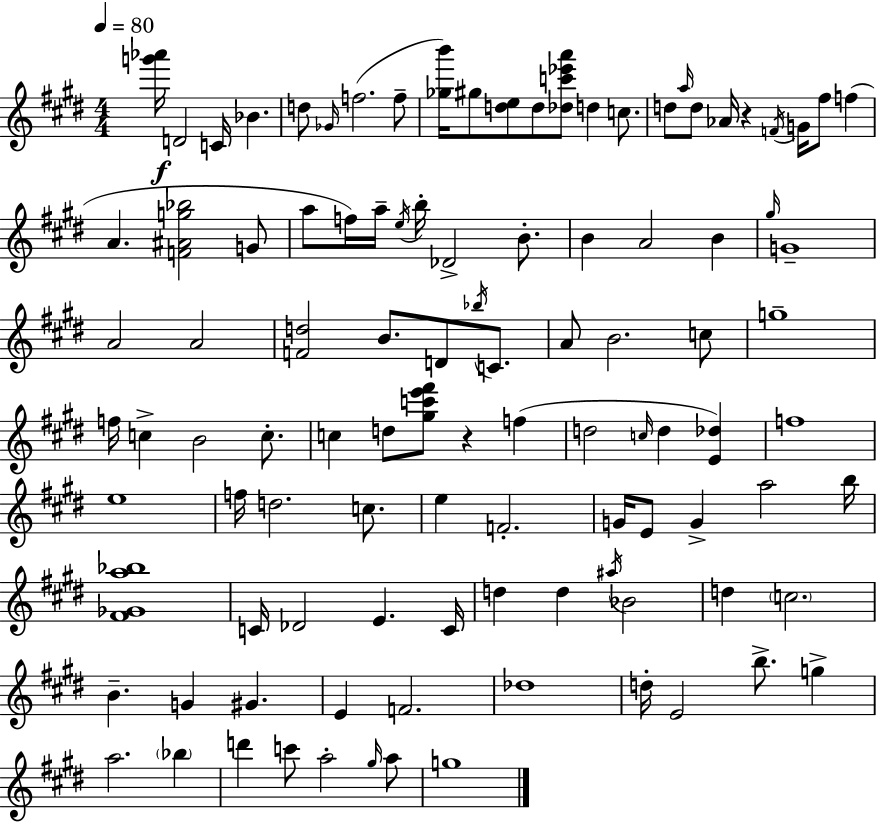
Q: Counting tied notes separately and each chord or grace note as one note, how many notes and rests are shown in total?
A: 104